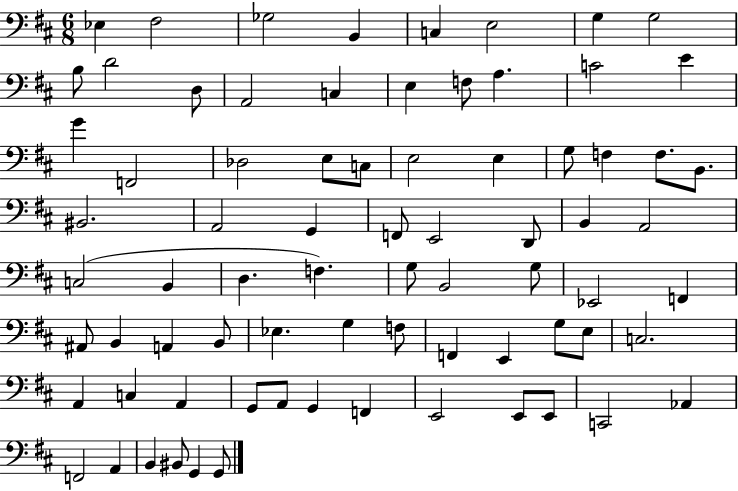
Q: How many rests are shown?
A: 0